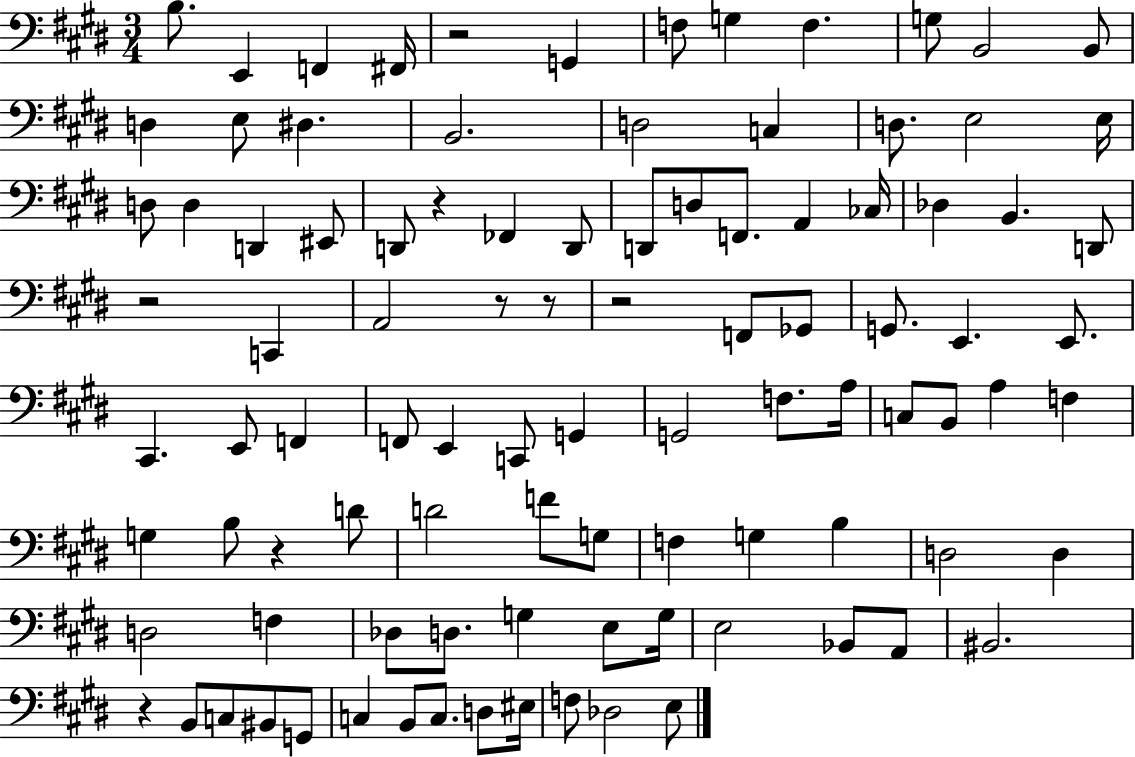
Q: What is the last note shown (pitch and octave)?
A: E3